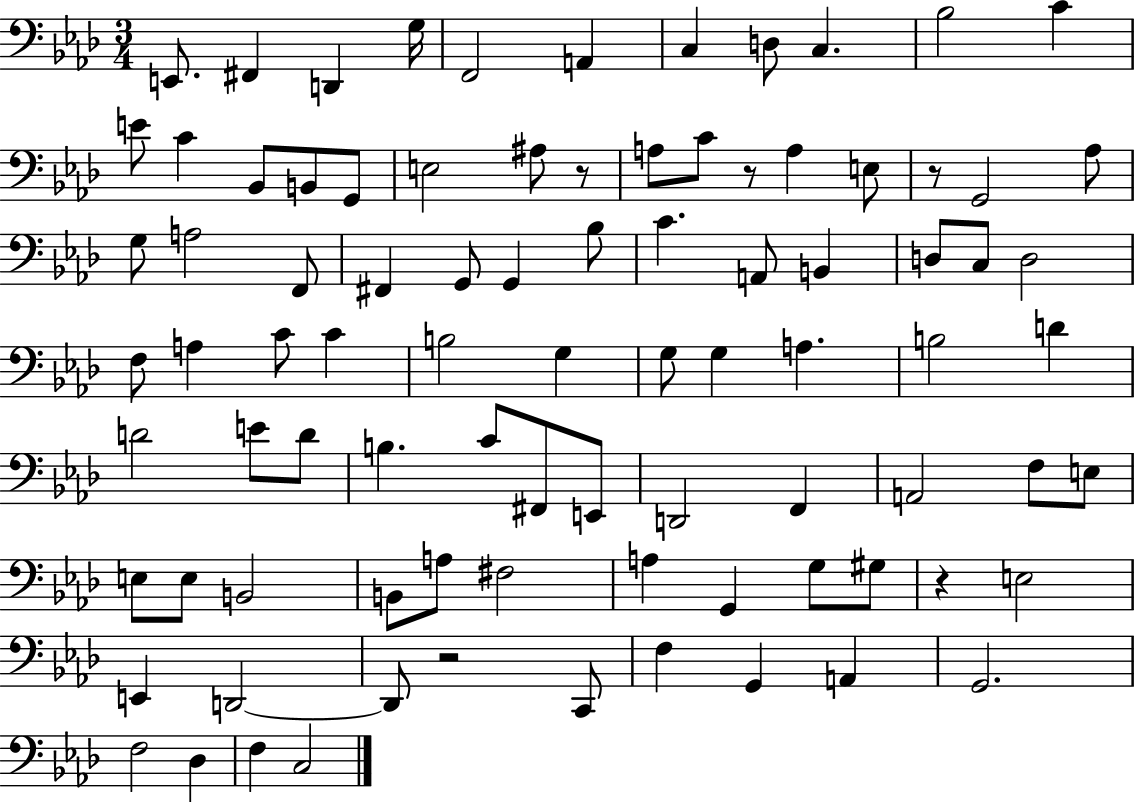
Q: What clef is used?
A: bass